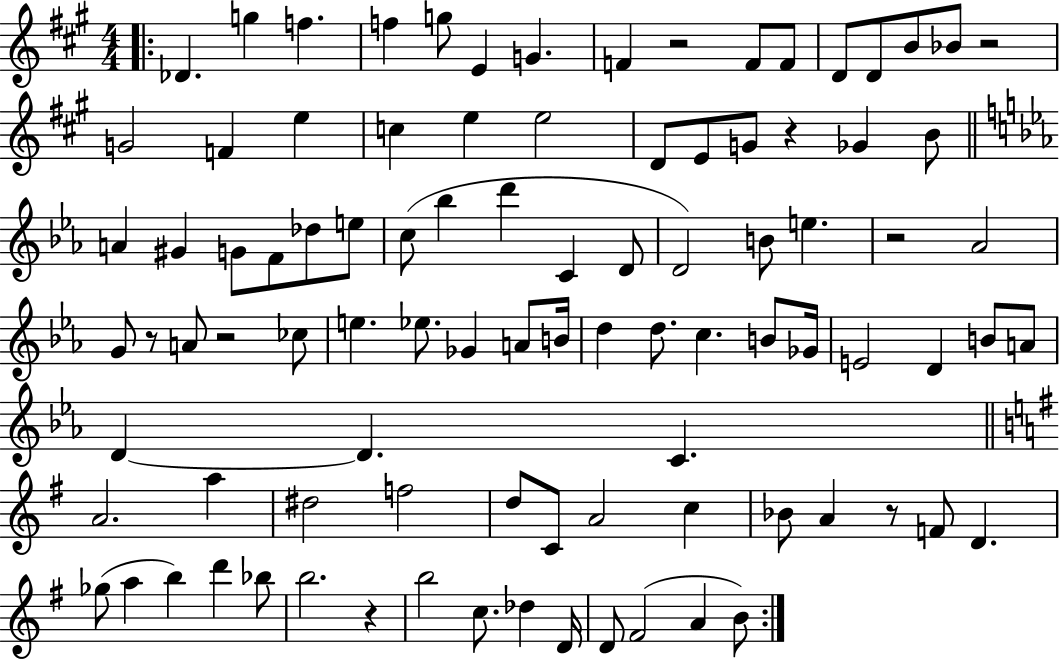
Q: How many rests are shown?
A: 8